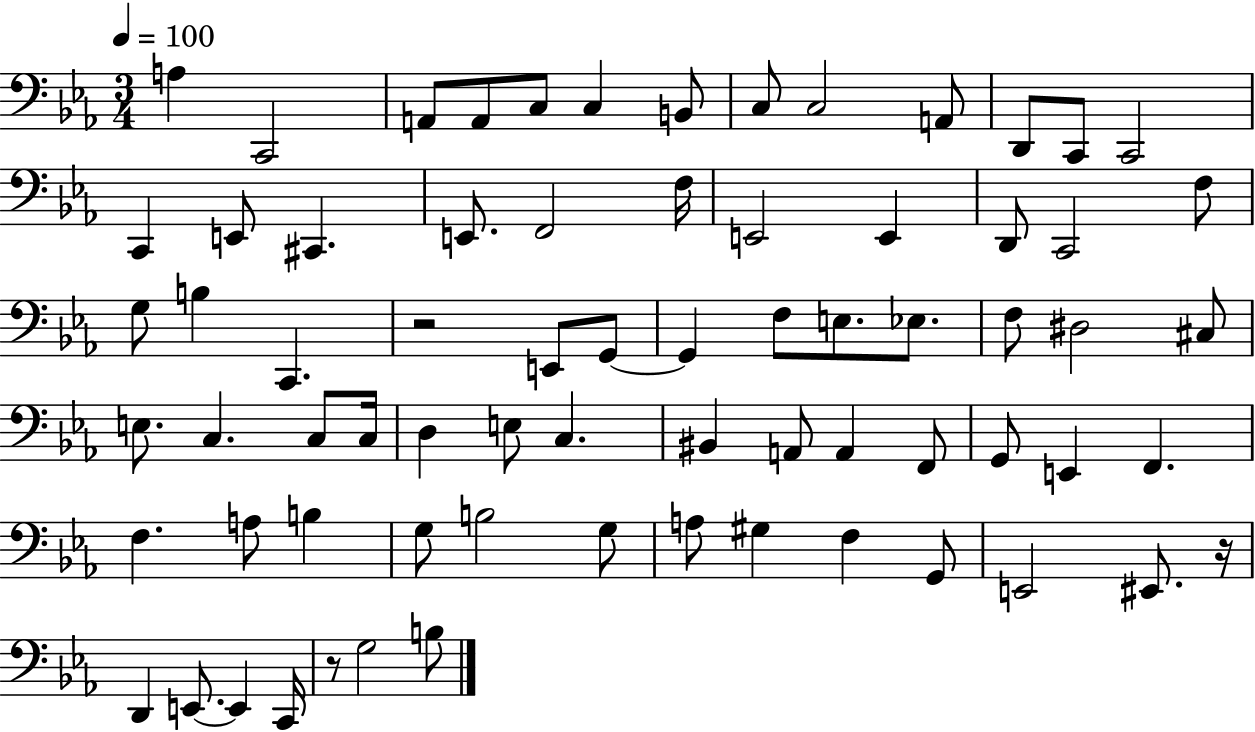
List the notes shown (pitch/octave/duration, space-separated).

A3/q C2/h A2/e A2/e C3/e C3/q B2/e C3/e C3/h A2/e D2/e C2/e C2/h C2/q E2/e C#2/q. E2/e. F2/h F3/s E2/h E2/q D2/e C2/h F3/e G3/e B3/q C2/q. R/h E2/e G2/e G2/q F3/e E3/e. Eb3/e. F3/e D#3/h C#3/e E3/e. C3/q. C3/e C3/s D3/q E3/e C3/q. B#2/q A2/e A2/q F2/e G2/e E2/q F2/q. F3/q. A3/e B3/q G3/e B3/h G3/e A3/e G#3/q F3/q G2/e E2/h E#2/e. R/s D2/q E2/e. E2/q C2/s R/e G3/h B3/e